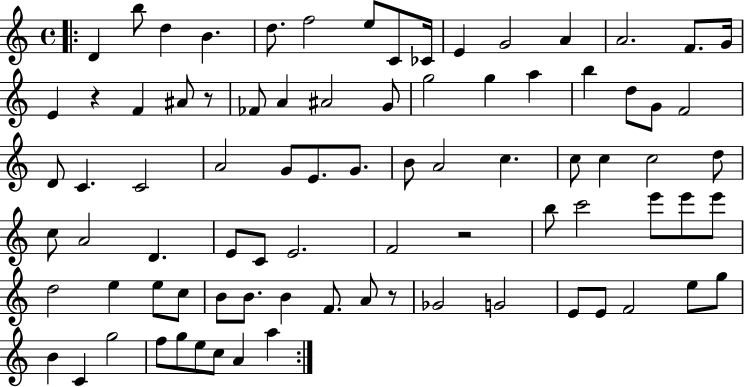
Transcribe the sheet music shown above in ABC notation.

X:1
T:
M:C
L:1/8
K:C
|: D2 b d2 B3 | d3/2 f4 e C _C/2 | E2 G4 A2 | A6 F3/2 G/2 |
E2 z2 F2 ^A z | _F A2 ^A4 G | g4 g2 a2 | b2 d G F4 |
D C3 C4 | A4 G E3/2 G3/2 | B A4 c3 | c c2 c4 d |
c A4 D3 | E C E6 | F4 z4 | b c'4 e' e' e' |
d4 e2 e c | B B3/2 B2 F3/2 A z | _G4 =G4 | E E F4 e g |
B2 C2 g4 | f g e c A2 a2 :|